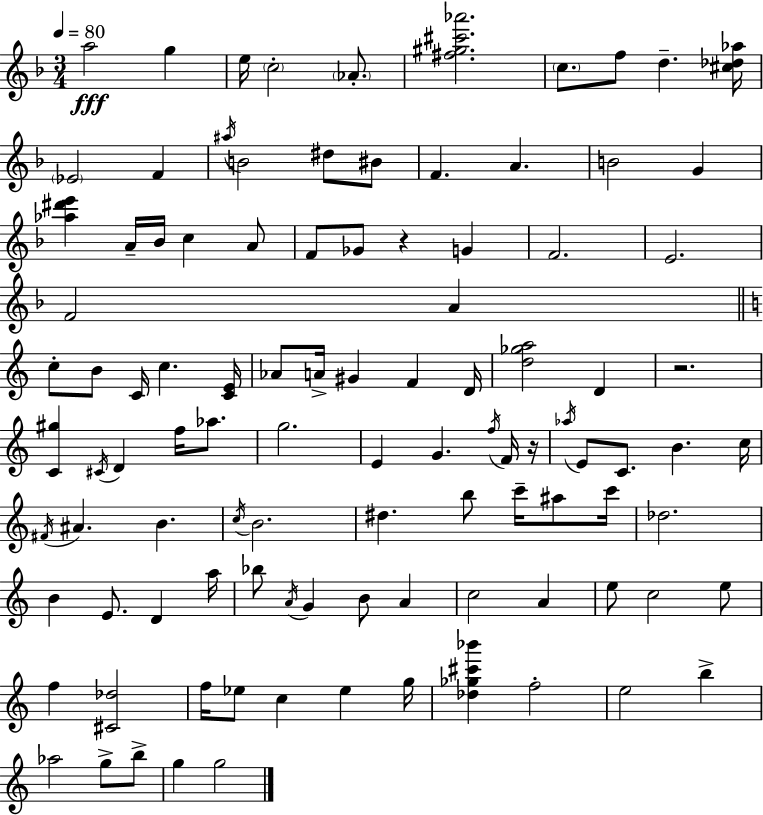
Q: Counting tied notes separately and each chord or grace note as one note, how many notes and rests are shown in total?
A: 103